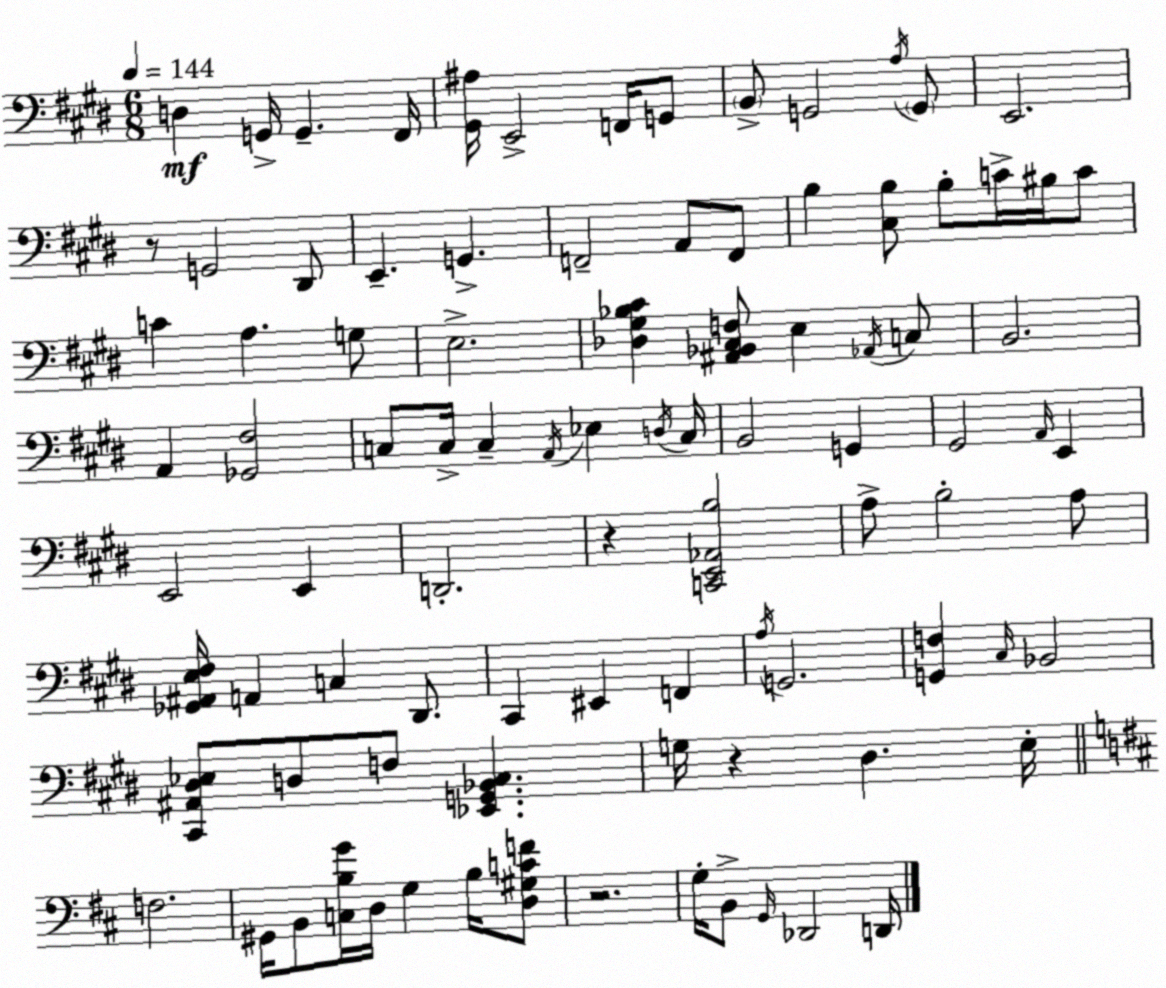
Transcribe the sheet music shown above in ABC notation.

X:1
T:
M:6/8
L:1/8
Q:1/4=144
K:E clef=bass
!mf!=D,2 !accent!=G,,/2 !tenuto!=G,,3 F,,/2 | [G,,^A,]/2 !accent!E,,4 =F,,/2 =G,, | !accent!B,, =G,,4 {/A,/2} =G,, | E,,6 |
z =G,,4 D,, | !tenuto!E,,3 !accent!=G,,3 | !tenuto!=F,,4 A,, =F,, | B,2 [C,B,] .B, !accent!=C/2 ^B,/2 =C |
=C2 A,3 =G, | !accent!E,6 | [_D,G,_B,C]2 [^A,,_B,,C,=F,] E,2 {/_A,,/2} =C, | B,,6 |
A,,2 [_G,,F,]4 | =C, !accent!=C,/2 !tenuto!=C,2 {/A,,/2} _E,2 {/=D,/2} =C,/2 | B,,4 =G,,2 | G,,4 {A,,/2} E,,2 |
E,,4 E,,2 | .=D,,6 | z2 [=C,,E,,_A,,B,]4 | !accent!A, .B,4 A, |
[_G,,^A,,E,F,]/2 =A,,2 =C,2 D,,3/2 | C,,2 ^E,,2 =F,,2 | {/A,/2} =G,,6 | [=G,,=F,]2 {C,/2} _B,,4 |
[C,,^A,,D,_E,] =D, =F, [_E,,=G,,_B,,C,]3 | =G,/2 z2 D,3 .E,/2 ||
K:D clef=bass
=F,6 | ^G,,/2 B,, [=C,B,=G]/2 D,/2 =G,2 B,/2 [D,^G,=C=F] | z6 | .G,/2 !accent!B,, {G,,/2} _D,,4 =D,,/2 |]